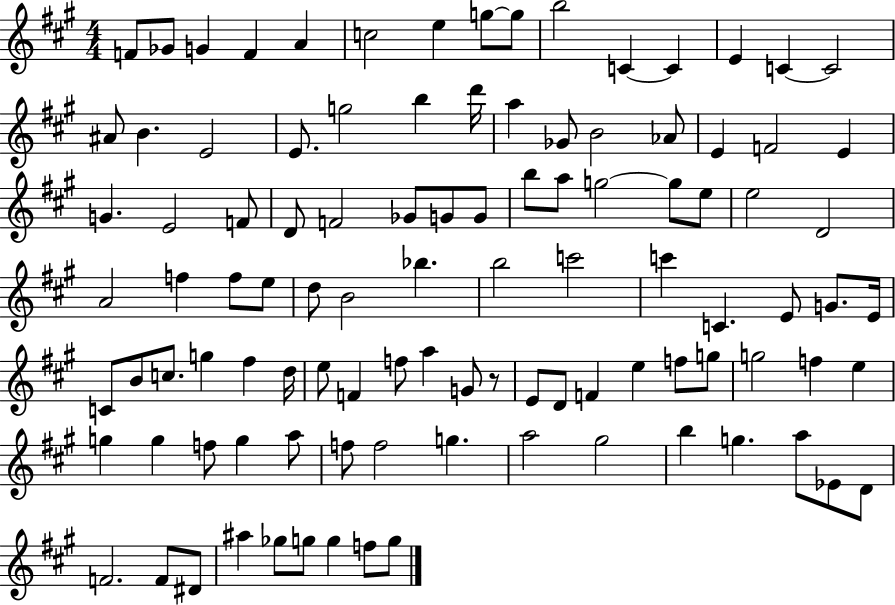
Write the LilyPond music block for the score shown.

{
  \clef treble
  \numericTimeSignature
  \time 4/4
  \key a \major
  f'8 ges'8 g'4 f'4 a'4 | c''2 e''4 g''8~ g''8 | b''2 c'4~ c'4 | e'4 c'4~ c'2 | \break ais'8 b'4. e'2 | e'8. g''2 b''4 d'''16 | a''4 ges'8 b'2 aes'8 | e'4 f'2 e'4 | \break g'4. e'2 f'8 | d'8 f'2 ges'8 g'8 g'8 | b''8 a''8 g''2~ g''8 e''8 | e''2 d'2 | \break a'2 f''4 f''8 e''8 | d''8 b'2 bes''4. | b''2 c'''2 | c'''4 c'4. e'8 g'8. e'16 | \break c'8 b'8 c''8. g''4 fis''4 d''16 | e''8 f'4 f''8 a''4 g'8 r8 | e'8 d'8 f'4 e''4 f''8 g''8 | g''2 f''4 e''4 | \break g''4 g''4 f''8 g''4 a''8 | f''8 f''2 g''4. | a''2 gis''2 | b''4 g''4. a''8 ees'8 d'8 | \break f'2. f'8 dis'8 | ais''4 ges''8 g''8 g''4 f''8 g''8 | \bar "|."
}